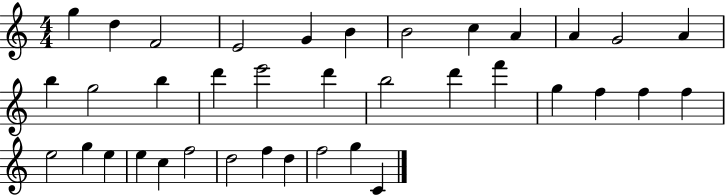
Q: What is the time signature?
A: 4/4